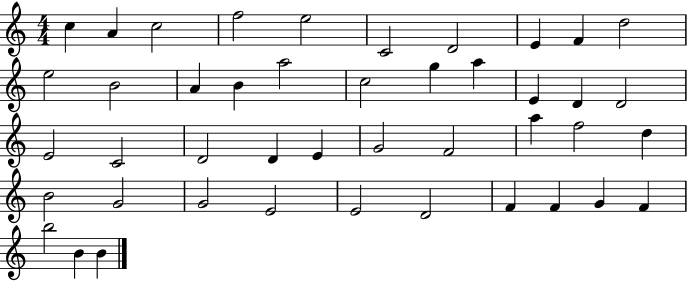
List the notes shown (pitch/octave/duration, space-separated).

C5/q A4/q C5/h F5/h E5/h C4/h D4/h E4/q F4/q D5/h E5/h B4/h A4/q B4/q A5/h C5/h G5/q A5/q E4/q D4/q D4/h E4/h C4/h D4/h D4/q E4/q G4/h F4/h A5/q F5/h D5/q B4/h G4/h G4/h E4/h E4/h D4/h F4/q F4/q G4/q F4/q B5/h B4/q B4/q